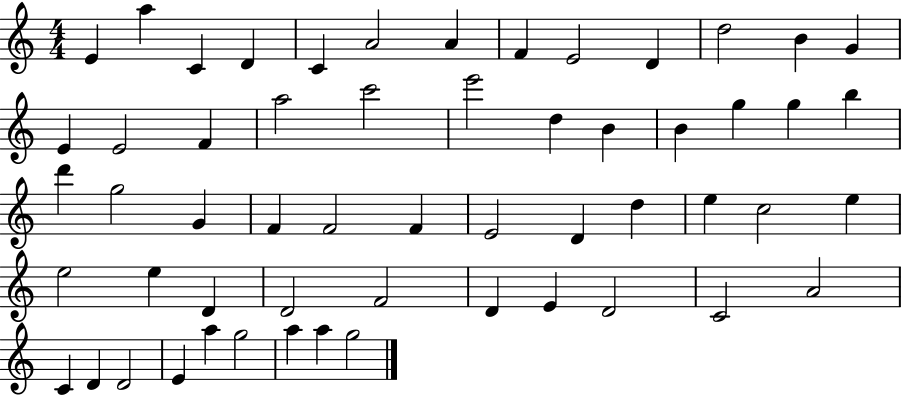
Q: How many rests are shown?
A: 0